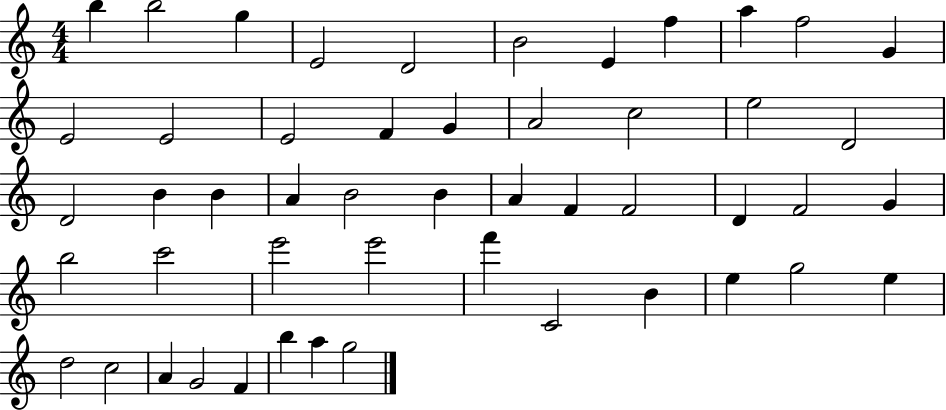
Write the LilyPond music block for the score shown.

{
  \clef treble
  \numericTimeSignature
  \time 4/4
  \key c \major
  b''4 b''2 g''4 | e'2 d'2 | b'2 e'4 f''4 | a''4 f''2 g'4 | \break e'2 e'2 | e'2 f'4 g'4 | a'2 c''2 | e''2 d'2 | \break d'2 b'4 b'4 | a'4 b'2 b'4 | a'4 f'4 f'2 | d'4 f'2 g'4 | \break b''2 c'''2 | e'''2 e'''2 | f'''4 c'2 b'4 | e''4 g''2 e''4 | \break d''2 c''2 | a'4 g'2 f'4 | b''4 a''4 g''2 | \bar "|."
}